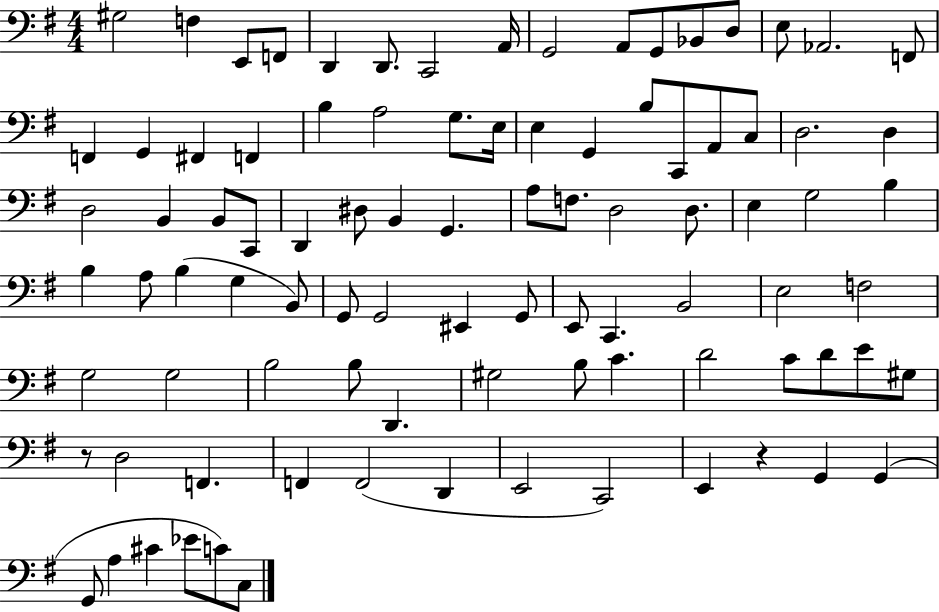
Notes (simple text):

G#3/h F3/q E2/e F2/e D2/q D2/e. C2/h A2/s G2/h A2/e G2/e Bb2/e D3/e E3/e Ab2/h. F2/e F2/q G2/q F#2/q F2/q B3/q A3/h G3/e. E3/s E3/q G2/q B3/e C2/e A2/e C3/e D3/h. D3/q D3/h B2/q B2/e C2/e D2/q D#3/e B2/q G2/q. A3/e F3/e. D3/h D3/e. E3/q G3/h B3/q B3/q A3/e B3/q G3/q B2/e G2/e G2/h E#2/q G2/e E2/e C2/q. B2/h E3/h F3/h G3/h G3/h B3/h B3/e D2/q. G#3/h B3/e C4/q. D4/h C4/e D4/e E4/e G#3/e R/e D3/h F2/q. F2/q F2/h D2/q E2/h C2/h E2/q R/q G2/q G2/q G2/e A3/q C#4/q Eb4/e C4/e C3/e